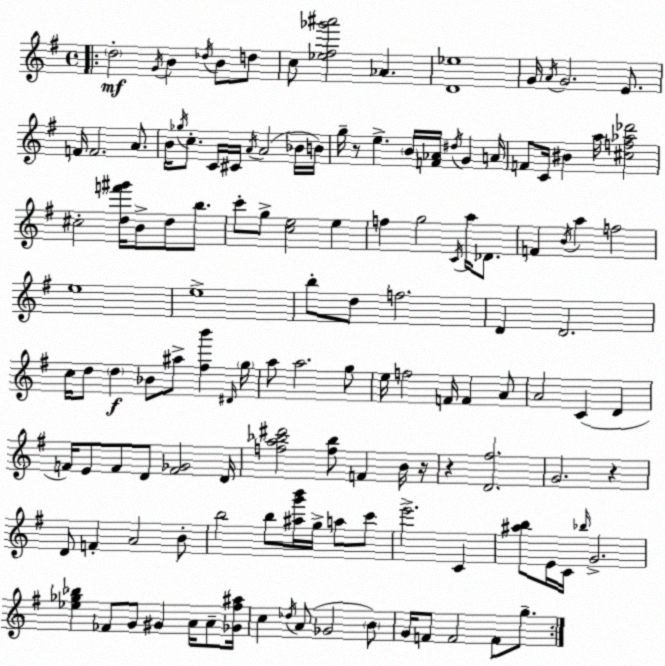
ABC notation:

X:1
T:
M:C
L:1/8
K:Em
|: !mf!.d4 {/G/2} B2 {/_d/2} B =d | c [_ef_g'^a']4 _A3 | [D_e]8 | G/2 {/A/2} G6 E3/2 |
=F/2 =F6 A3/2 | B/2 {/_g/2} .c3/2 C/2 ^C/2 {/A/2} (A4 _B/2 =B/2) | !tenuto!g/2 z !accent!e3 B/2 [=F_A]/2 {/^d/2} G2 =A/2 | =F C/2 ^B2 a/2 [^c=f_a_d']4 |
.^c4 [d=f'^g']/2 !accent!B d b3/2 | .c' !accent!g [ce]4 e2 | =f2 g4 {/C/2} a/2 _D3/2 | =F2 {/B/2} a2 =f4 |
e8 | !accent!e8 | .b d =f6 | D2 D6 |
c/2 d !f!d2 _B !accent!^a [f=b']2 {^D/2} g/2 | a a6 g | e/2 =f4 =F/2 =F2 A | A4 (C2 D2 |
=F/2) E =F D [=F_G]4 D/2 | [=fa_b^d']4 [=f_b] =F2 =B/2 z/2 | z2 [Df]6 | G6 z2 |
D .=F2 A4 .B | b4 b [^ag'b']/2 !accent!g/2 =a c' | !accent!e'6 C2 | [^ab] E/2 C/2 {_b/2} !accent!G6 |
[_e_g_b]2 _F =G ^G2 A/2 !tenuto!A [_G^f^a]/2 | c2 {/_d/2} (A _G4 B) | G/2 =F =F4 =F !tenuto!g3/2 :|